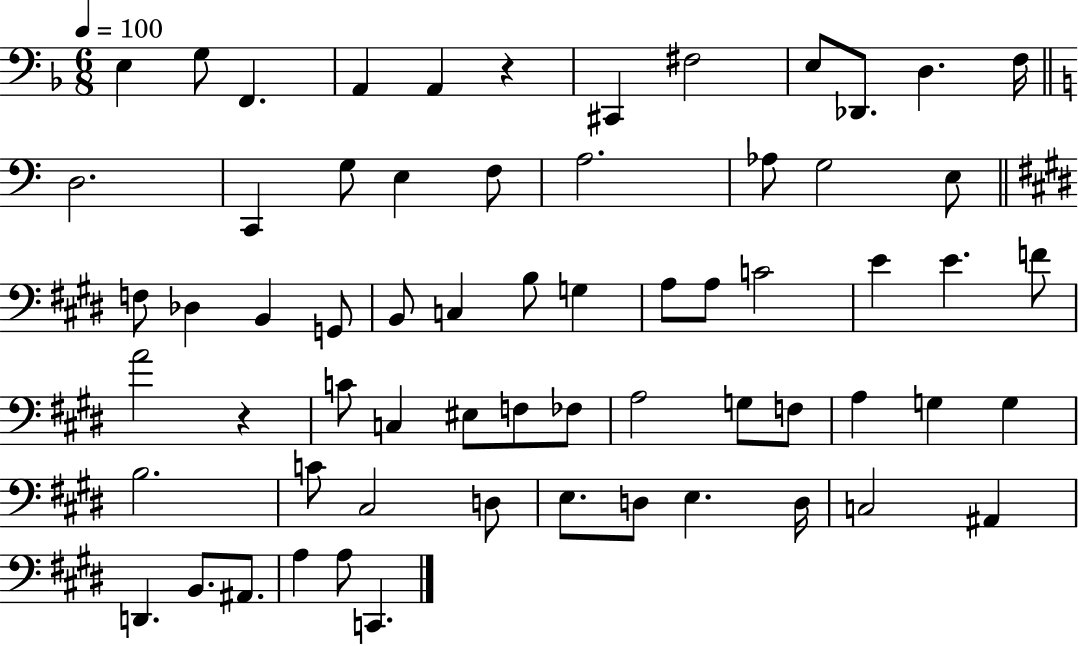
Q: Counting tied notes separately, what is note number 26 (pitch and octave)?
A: C3